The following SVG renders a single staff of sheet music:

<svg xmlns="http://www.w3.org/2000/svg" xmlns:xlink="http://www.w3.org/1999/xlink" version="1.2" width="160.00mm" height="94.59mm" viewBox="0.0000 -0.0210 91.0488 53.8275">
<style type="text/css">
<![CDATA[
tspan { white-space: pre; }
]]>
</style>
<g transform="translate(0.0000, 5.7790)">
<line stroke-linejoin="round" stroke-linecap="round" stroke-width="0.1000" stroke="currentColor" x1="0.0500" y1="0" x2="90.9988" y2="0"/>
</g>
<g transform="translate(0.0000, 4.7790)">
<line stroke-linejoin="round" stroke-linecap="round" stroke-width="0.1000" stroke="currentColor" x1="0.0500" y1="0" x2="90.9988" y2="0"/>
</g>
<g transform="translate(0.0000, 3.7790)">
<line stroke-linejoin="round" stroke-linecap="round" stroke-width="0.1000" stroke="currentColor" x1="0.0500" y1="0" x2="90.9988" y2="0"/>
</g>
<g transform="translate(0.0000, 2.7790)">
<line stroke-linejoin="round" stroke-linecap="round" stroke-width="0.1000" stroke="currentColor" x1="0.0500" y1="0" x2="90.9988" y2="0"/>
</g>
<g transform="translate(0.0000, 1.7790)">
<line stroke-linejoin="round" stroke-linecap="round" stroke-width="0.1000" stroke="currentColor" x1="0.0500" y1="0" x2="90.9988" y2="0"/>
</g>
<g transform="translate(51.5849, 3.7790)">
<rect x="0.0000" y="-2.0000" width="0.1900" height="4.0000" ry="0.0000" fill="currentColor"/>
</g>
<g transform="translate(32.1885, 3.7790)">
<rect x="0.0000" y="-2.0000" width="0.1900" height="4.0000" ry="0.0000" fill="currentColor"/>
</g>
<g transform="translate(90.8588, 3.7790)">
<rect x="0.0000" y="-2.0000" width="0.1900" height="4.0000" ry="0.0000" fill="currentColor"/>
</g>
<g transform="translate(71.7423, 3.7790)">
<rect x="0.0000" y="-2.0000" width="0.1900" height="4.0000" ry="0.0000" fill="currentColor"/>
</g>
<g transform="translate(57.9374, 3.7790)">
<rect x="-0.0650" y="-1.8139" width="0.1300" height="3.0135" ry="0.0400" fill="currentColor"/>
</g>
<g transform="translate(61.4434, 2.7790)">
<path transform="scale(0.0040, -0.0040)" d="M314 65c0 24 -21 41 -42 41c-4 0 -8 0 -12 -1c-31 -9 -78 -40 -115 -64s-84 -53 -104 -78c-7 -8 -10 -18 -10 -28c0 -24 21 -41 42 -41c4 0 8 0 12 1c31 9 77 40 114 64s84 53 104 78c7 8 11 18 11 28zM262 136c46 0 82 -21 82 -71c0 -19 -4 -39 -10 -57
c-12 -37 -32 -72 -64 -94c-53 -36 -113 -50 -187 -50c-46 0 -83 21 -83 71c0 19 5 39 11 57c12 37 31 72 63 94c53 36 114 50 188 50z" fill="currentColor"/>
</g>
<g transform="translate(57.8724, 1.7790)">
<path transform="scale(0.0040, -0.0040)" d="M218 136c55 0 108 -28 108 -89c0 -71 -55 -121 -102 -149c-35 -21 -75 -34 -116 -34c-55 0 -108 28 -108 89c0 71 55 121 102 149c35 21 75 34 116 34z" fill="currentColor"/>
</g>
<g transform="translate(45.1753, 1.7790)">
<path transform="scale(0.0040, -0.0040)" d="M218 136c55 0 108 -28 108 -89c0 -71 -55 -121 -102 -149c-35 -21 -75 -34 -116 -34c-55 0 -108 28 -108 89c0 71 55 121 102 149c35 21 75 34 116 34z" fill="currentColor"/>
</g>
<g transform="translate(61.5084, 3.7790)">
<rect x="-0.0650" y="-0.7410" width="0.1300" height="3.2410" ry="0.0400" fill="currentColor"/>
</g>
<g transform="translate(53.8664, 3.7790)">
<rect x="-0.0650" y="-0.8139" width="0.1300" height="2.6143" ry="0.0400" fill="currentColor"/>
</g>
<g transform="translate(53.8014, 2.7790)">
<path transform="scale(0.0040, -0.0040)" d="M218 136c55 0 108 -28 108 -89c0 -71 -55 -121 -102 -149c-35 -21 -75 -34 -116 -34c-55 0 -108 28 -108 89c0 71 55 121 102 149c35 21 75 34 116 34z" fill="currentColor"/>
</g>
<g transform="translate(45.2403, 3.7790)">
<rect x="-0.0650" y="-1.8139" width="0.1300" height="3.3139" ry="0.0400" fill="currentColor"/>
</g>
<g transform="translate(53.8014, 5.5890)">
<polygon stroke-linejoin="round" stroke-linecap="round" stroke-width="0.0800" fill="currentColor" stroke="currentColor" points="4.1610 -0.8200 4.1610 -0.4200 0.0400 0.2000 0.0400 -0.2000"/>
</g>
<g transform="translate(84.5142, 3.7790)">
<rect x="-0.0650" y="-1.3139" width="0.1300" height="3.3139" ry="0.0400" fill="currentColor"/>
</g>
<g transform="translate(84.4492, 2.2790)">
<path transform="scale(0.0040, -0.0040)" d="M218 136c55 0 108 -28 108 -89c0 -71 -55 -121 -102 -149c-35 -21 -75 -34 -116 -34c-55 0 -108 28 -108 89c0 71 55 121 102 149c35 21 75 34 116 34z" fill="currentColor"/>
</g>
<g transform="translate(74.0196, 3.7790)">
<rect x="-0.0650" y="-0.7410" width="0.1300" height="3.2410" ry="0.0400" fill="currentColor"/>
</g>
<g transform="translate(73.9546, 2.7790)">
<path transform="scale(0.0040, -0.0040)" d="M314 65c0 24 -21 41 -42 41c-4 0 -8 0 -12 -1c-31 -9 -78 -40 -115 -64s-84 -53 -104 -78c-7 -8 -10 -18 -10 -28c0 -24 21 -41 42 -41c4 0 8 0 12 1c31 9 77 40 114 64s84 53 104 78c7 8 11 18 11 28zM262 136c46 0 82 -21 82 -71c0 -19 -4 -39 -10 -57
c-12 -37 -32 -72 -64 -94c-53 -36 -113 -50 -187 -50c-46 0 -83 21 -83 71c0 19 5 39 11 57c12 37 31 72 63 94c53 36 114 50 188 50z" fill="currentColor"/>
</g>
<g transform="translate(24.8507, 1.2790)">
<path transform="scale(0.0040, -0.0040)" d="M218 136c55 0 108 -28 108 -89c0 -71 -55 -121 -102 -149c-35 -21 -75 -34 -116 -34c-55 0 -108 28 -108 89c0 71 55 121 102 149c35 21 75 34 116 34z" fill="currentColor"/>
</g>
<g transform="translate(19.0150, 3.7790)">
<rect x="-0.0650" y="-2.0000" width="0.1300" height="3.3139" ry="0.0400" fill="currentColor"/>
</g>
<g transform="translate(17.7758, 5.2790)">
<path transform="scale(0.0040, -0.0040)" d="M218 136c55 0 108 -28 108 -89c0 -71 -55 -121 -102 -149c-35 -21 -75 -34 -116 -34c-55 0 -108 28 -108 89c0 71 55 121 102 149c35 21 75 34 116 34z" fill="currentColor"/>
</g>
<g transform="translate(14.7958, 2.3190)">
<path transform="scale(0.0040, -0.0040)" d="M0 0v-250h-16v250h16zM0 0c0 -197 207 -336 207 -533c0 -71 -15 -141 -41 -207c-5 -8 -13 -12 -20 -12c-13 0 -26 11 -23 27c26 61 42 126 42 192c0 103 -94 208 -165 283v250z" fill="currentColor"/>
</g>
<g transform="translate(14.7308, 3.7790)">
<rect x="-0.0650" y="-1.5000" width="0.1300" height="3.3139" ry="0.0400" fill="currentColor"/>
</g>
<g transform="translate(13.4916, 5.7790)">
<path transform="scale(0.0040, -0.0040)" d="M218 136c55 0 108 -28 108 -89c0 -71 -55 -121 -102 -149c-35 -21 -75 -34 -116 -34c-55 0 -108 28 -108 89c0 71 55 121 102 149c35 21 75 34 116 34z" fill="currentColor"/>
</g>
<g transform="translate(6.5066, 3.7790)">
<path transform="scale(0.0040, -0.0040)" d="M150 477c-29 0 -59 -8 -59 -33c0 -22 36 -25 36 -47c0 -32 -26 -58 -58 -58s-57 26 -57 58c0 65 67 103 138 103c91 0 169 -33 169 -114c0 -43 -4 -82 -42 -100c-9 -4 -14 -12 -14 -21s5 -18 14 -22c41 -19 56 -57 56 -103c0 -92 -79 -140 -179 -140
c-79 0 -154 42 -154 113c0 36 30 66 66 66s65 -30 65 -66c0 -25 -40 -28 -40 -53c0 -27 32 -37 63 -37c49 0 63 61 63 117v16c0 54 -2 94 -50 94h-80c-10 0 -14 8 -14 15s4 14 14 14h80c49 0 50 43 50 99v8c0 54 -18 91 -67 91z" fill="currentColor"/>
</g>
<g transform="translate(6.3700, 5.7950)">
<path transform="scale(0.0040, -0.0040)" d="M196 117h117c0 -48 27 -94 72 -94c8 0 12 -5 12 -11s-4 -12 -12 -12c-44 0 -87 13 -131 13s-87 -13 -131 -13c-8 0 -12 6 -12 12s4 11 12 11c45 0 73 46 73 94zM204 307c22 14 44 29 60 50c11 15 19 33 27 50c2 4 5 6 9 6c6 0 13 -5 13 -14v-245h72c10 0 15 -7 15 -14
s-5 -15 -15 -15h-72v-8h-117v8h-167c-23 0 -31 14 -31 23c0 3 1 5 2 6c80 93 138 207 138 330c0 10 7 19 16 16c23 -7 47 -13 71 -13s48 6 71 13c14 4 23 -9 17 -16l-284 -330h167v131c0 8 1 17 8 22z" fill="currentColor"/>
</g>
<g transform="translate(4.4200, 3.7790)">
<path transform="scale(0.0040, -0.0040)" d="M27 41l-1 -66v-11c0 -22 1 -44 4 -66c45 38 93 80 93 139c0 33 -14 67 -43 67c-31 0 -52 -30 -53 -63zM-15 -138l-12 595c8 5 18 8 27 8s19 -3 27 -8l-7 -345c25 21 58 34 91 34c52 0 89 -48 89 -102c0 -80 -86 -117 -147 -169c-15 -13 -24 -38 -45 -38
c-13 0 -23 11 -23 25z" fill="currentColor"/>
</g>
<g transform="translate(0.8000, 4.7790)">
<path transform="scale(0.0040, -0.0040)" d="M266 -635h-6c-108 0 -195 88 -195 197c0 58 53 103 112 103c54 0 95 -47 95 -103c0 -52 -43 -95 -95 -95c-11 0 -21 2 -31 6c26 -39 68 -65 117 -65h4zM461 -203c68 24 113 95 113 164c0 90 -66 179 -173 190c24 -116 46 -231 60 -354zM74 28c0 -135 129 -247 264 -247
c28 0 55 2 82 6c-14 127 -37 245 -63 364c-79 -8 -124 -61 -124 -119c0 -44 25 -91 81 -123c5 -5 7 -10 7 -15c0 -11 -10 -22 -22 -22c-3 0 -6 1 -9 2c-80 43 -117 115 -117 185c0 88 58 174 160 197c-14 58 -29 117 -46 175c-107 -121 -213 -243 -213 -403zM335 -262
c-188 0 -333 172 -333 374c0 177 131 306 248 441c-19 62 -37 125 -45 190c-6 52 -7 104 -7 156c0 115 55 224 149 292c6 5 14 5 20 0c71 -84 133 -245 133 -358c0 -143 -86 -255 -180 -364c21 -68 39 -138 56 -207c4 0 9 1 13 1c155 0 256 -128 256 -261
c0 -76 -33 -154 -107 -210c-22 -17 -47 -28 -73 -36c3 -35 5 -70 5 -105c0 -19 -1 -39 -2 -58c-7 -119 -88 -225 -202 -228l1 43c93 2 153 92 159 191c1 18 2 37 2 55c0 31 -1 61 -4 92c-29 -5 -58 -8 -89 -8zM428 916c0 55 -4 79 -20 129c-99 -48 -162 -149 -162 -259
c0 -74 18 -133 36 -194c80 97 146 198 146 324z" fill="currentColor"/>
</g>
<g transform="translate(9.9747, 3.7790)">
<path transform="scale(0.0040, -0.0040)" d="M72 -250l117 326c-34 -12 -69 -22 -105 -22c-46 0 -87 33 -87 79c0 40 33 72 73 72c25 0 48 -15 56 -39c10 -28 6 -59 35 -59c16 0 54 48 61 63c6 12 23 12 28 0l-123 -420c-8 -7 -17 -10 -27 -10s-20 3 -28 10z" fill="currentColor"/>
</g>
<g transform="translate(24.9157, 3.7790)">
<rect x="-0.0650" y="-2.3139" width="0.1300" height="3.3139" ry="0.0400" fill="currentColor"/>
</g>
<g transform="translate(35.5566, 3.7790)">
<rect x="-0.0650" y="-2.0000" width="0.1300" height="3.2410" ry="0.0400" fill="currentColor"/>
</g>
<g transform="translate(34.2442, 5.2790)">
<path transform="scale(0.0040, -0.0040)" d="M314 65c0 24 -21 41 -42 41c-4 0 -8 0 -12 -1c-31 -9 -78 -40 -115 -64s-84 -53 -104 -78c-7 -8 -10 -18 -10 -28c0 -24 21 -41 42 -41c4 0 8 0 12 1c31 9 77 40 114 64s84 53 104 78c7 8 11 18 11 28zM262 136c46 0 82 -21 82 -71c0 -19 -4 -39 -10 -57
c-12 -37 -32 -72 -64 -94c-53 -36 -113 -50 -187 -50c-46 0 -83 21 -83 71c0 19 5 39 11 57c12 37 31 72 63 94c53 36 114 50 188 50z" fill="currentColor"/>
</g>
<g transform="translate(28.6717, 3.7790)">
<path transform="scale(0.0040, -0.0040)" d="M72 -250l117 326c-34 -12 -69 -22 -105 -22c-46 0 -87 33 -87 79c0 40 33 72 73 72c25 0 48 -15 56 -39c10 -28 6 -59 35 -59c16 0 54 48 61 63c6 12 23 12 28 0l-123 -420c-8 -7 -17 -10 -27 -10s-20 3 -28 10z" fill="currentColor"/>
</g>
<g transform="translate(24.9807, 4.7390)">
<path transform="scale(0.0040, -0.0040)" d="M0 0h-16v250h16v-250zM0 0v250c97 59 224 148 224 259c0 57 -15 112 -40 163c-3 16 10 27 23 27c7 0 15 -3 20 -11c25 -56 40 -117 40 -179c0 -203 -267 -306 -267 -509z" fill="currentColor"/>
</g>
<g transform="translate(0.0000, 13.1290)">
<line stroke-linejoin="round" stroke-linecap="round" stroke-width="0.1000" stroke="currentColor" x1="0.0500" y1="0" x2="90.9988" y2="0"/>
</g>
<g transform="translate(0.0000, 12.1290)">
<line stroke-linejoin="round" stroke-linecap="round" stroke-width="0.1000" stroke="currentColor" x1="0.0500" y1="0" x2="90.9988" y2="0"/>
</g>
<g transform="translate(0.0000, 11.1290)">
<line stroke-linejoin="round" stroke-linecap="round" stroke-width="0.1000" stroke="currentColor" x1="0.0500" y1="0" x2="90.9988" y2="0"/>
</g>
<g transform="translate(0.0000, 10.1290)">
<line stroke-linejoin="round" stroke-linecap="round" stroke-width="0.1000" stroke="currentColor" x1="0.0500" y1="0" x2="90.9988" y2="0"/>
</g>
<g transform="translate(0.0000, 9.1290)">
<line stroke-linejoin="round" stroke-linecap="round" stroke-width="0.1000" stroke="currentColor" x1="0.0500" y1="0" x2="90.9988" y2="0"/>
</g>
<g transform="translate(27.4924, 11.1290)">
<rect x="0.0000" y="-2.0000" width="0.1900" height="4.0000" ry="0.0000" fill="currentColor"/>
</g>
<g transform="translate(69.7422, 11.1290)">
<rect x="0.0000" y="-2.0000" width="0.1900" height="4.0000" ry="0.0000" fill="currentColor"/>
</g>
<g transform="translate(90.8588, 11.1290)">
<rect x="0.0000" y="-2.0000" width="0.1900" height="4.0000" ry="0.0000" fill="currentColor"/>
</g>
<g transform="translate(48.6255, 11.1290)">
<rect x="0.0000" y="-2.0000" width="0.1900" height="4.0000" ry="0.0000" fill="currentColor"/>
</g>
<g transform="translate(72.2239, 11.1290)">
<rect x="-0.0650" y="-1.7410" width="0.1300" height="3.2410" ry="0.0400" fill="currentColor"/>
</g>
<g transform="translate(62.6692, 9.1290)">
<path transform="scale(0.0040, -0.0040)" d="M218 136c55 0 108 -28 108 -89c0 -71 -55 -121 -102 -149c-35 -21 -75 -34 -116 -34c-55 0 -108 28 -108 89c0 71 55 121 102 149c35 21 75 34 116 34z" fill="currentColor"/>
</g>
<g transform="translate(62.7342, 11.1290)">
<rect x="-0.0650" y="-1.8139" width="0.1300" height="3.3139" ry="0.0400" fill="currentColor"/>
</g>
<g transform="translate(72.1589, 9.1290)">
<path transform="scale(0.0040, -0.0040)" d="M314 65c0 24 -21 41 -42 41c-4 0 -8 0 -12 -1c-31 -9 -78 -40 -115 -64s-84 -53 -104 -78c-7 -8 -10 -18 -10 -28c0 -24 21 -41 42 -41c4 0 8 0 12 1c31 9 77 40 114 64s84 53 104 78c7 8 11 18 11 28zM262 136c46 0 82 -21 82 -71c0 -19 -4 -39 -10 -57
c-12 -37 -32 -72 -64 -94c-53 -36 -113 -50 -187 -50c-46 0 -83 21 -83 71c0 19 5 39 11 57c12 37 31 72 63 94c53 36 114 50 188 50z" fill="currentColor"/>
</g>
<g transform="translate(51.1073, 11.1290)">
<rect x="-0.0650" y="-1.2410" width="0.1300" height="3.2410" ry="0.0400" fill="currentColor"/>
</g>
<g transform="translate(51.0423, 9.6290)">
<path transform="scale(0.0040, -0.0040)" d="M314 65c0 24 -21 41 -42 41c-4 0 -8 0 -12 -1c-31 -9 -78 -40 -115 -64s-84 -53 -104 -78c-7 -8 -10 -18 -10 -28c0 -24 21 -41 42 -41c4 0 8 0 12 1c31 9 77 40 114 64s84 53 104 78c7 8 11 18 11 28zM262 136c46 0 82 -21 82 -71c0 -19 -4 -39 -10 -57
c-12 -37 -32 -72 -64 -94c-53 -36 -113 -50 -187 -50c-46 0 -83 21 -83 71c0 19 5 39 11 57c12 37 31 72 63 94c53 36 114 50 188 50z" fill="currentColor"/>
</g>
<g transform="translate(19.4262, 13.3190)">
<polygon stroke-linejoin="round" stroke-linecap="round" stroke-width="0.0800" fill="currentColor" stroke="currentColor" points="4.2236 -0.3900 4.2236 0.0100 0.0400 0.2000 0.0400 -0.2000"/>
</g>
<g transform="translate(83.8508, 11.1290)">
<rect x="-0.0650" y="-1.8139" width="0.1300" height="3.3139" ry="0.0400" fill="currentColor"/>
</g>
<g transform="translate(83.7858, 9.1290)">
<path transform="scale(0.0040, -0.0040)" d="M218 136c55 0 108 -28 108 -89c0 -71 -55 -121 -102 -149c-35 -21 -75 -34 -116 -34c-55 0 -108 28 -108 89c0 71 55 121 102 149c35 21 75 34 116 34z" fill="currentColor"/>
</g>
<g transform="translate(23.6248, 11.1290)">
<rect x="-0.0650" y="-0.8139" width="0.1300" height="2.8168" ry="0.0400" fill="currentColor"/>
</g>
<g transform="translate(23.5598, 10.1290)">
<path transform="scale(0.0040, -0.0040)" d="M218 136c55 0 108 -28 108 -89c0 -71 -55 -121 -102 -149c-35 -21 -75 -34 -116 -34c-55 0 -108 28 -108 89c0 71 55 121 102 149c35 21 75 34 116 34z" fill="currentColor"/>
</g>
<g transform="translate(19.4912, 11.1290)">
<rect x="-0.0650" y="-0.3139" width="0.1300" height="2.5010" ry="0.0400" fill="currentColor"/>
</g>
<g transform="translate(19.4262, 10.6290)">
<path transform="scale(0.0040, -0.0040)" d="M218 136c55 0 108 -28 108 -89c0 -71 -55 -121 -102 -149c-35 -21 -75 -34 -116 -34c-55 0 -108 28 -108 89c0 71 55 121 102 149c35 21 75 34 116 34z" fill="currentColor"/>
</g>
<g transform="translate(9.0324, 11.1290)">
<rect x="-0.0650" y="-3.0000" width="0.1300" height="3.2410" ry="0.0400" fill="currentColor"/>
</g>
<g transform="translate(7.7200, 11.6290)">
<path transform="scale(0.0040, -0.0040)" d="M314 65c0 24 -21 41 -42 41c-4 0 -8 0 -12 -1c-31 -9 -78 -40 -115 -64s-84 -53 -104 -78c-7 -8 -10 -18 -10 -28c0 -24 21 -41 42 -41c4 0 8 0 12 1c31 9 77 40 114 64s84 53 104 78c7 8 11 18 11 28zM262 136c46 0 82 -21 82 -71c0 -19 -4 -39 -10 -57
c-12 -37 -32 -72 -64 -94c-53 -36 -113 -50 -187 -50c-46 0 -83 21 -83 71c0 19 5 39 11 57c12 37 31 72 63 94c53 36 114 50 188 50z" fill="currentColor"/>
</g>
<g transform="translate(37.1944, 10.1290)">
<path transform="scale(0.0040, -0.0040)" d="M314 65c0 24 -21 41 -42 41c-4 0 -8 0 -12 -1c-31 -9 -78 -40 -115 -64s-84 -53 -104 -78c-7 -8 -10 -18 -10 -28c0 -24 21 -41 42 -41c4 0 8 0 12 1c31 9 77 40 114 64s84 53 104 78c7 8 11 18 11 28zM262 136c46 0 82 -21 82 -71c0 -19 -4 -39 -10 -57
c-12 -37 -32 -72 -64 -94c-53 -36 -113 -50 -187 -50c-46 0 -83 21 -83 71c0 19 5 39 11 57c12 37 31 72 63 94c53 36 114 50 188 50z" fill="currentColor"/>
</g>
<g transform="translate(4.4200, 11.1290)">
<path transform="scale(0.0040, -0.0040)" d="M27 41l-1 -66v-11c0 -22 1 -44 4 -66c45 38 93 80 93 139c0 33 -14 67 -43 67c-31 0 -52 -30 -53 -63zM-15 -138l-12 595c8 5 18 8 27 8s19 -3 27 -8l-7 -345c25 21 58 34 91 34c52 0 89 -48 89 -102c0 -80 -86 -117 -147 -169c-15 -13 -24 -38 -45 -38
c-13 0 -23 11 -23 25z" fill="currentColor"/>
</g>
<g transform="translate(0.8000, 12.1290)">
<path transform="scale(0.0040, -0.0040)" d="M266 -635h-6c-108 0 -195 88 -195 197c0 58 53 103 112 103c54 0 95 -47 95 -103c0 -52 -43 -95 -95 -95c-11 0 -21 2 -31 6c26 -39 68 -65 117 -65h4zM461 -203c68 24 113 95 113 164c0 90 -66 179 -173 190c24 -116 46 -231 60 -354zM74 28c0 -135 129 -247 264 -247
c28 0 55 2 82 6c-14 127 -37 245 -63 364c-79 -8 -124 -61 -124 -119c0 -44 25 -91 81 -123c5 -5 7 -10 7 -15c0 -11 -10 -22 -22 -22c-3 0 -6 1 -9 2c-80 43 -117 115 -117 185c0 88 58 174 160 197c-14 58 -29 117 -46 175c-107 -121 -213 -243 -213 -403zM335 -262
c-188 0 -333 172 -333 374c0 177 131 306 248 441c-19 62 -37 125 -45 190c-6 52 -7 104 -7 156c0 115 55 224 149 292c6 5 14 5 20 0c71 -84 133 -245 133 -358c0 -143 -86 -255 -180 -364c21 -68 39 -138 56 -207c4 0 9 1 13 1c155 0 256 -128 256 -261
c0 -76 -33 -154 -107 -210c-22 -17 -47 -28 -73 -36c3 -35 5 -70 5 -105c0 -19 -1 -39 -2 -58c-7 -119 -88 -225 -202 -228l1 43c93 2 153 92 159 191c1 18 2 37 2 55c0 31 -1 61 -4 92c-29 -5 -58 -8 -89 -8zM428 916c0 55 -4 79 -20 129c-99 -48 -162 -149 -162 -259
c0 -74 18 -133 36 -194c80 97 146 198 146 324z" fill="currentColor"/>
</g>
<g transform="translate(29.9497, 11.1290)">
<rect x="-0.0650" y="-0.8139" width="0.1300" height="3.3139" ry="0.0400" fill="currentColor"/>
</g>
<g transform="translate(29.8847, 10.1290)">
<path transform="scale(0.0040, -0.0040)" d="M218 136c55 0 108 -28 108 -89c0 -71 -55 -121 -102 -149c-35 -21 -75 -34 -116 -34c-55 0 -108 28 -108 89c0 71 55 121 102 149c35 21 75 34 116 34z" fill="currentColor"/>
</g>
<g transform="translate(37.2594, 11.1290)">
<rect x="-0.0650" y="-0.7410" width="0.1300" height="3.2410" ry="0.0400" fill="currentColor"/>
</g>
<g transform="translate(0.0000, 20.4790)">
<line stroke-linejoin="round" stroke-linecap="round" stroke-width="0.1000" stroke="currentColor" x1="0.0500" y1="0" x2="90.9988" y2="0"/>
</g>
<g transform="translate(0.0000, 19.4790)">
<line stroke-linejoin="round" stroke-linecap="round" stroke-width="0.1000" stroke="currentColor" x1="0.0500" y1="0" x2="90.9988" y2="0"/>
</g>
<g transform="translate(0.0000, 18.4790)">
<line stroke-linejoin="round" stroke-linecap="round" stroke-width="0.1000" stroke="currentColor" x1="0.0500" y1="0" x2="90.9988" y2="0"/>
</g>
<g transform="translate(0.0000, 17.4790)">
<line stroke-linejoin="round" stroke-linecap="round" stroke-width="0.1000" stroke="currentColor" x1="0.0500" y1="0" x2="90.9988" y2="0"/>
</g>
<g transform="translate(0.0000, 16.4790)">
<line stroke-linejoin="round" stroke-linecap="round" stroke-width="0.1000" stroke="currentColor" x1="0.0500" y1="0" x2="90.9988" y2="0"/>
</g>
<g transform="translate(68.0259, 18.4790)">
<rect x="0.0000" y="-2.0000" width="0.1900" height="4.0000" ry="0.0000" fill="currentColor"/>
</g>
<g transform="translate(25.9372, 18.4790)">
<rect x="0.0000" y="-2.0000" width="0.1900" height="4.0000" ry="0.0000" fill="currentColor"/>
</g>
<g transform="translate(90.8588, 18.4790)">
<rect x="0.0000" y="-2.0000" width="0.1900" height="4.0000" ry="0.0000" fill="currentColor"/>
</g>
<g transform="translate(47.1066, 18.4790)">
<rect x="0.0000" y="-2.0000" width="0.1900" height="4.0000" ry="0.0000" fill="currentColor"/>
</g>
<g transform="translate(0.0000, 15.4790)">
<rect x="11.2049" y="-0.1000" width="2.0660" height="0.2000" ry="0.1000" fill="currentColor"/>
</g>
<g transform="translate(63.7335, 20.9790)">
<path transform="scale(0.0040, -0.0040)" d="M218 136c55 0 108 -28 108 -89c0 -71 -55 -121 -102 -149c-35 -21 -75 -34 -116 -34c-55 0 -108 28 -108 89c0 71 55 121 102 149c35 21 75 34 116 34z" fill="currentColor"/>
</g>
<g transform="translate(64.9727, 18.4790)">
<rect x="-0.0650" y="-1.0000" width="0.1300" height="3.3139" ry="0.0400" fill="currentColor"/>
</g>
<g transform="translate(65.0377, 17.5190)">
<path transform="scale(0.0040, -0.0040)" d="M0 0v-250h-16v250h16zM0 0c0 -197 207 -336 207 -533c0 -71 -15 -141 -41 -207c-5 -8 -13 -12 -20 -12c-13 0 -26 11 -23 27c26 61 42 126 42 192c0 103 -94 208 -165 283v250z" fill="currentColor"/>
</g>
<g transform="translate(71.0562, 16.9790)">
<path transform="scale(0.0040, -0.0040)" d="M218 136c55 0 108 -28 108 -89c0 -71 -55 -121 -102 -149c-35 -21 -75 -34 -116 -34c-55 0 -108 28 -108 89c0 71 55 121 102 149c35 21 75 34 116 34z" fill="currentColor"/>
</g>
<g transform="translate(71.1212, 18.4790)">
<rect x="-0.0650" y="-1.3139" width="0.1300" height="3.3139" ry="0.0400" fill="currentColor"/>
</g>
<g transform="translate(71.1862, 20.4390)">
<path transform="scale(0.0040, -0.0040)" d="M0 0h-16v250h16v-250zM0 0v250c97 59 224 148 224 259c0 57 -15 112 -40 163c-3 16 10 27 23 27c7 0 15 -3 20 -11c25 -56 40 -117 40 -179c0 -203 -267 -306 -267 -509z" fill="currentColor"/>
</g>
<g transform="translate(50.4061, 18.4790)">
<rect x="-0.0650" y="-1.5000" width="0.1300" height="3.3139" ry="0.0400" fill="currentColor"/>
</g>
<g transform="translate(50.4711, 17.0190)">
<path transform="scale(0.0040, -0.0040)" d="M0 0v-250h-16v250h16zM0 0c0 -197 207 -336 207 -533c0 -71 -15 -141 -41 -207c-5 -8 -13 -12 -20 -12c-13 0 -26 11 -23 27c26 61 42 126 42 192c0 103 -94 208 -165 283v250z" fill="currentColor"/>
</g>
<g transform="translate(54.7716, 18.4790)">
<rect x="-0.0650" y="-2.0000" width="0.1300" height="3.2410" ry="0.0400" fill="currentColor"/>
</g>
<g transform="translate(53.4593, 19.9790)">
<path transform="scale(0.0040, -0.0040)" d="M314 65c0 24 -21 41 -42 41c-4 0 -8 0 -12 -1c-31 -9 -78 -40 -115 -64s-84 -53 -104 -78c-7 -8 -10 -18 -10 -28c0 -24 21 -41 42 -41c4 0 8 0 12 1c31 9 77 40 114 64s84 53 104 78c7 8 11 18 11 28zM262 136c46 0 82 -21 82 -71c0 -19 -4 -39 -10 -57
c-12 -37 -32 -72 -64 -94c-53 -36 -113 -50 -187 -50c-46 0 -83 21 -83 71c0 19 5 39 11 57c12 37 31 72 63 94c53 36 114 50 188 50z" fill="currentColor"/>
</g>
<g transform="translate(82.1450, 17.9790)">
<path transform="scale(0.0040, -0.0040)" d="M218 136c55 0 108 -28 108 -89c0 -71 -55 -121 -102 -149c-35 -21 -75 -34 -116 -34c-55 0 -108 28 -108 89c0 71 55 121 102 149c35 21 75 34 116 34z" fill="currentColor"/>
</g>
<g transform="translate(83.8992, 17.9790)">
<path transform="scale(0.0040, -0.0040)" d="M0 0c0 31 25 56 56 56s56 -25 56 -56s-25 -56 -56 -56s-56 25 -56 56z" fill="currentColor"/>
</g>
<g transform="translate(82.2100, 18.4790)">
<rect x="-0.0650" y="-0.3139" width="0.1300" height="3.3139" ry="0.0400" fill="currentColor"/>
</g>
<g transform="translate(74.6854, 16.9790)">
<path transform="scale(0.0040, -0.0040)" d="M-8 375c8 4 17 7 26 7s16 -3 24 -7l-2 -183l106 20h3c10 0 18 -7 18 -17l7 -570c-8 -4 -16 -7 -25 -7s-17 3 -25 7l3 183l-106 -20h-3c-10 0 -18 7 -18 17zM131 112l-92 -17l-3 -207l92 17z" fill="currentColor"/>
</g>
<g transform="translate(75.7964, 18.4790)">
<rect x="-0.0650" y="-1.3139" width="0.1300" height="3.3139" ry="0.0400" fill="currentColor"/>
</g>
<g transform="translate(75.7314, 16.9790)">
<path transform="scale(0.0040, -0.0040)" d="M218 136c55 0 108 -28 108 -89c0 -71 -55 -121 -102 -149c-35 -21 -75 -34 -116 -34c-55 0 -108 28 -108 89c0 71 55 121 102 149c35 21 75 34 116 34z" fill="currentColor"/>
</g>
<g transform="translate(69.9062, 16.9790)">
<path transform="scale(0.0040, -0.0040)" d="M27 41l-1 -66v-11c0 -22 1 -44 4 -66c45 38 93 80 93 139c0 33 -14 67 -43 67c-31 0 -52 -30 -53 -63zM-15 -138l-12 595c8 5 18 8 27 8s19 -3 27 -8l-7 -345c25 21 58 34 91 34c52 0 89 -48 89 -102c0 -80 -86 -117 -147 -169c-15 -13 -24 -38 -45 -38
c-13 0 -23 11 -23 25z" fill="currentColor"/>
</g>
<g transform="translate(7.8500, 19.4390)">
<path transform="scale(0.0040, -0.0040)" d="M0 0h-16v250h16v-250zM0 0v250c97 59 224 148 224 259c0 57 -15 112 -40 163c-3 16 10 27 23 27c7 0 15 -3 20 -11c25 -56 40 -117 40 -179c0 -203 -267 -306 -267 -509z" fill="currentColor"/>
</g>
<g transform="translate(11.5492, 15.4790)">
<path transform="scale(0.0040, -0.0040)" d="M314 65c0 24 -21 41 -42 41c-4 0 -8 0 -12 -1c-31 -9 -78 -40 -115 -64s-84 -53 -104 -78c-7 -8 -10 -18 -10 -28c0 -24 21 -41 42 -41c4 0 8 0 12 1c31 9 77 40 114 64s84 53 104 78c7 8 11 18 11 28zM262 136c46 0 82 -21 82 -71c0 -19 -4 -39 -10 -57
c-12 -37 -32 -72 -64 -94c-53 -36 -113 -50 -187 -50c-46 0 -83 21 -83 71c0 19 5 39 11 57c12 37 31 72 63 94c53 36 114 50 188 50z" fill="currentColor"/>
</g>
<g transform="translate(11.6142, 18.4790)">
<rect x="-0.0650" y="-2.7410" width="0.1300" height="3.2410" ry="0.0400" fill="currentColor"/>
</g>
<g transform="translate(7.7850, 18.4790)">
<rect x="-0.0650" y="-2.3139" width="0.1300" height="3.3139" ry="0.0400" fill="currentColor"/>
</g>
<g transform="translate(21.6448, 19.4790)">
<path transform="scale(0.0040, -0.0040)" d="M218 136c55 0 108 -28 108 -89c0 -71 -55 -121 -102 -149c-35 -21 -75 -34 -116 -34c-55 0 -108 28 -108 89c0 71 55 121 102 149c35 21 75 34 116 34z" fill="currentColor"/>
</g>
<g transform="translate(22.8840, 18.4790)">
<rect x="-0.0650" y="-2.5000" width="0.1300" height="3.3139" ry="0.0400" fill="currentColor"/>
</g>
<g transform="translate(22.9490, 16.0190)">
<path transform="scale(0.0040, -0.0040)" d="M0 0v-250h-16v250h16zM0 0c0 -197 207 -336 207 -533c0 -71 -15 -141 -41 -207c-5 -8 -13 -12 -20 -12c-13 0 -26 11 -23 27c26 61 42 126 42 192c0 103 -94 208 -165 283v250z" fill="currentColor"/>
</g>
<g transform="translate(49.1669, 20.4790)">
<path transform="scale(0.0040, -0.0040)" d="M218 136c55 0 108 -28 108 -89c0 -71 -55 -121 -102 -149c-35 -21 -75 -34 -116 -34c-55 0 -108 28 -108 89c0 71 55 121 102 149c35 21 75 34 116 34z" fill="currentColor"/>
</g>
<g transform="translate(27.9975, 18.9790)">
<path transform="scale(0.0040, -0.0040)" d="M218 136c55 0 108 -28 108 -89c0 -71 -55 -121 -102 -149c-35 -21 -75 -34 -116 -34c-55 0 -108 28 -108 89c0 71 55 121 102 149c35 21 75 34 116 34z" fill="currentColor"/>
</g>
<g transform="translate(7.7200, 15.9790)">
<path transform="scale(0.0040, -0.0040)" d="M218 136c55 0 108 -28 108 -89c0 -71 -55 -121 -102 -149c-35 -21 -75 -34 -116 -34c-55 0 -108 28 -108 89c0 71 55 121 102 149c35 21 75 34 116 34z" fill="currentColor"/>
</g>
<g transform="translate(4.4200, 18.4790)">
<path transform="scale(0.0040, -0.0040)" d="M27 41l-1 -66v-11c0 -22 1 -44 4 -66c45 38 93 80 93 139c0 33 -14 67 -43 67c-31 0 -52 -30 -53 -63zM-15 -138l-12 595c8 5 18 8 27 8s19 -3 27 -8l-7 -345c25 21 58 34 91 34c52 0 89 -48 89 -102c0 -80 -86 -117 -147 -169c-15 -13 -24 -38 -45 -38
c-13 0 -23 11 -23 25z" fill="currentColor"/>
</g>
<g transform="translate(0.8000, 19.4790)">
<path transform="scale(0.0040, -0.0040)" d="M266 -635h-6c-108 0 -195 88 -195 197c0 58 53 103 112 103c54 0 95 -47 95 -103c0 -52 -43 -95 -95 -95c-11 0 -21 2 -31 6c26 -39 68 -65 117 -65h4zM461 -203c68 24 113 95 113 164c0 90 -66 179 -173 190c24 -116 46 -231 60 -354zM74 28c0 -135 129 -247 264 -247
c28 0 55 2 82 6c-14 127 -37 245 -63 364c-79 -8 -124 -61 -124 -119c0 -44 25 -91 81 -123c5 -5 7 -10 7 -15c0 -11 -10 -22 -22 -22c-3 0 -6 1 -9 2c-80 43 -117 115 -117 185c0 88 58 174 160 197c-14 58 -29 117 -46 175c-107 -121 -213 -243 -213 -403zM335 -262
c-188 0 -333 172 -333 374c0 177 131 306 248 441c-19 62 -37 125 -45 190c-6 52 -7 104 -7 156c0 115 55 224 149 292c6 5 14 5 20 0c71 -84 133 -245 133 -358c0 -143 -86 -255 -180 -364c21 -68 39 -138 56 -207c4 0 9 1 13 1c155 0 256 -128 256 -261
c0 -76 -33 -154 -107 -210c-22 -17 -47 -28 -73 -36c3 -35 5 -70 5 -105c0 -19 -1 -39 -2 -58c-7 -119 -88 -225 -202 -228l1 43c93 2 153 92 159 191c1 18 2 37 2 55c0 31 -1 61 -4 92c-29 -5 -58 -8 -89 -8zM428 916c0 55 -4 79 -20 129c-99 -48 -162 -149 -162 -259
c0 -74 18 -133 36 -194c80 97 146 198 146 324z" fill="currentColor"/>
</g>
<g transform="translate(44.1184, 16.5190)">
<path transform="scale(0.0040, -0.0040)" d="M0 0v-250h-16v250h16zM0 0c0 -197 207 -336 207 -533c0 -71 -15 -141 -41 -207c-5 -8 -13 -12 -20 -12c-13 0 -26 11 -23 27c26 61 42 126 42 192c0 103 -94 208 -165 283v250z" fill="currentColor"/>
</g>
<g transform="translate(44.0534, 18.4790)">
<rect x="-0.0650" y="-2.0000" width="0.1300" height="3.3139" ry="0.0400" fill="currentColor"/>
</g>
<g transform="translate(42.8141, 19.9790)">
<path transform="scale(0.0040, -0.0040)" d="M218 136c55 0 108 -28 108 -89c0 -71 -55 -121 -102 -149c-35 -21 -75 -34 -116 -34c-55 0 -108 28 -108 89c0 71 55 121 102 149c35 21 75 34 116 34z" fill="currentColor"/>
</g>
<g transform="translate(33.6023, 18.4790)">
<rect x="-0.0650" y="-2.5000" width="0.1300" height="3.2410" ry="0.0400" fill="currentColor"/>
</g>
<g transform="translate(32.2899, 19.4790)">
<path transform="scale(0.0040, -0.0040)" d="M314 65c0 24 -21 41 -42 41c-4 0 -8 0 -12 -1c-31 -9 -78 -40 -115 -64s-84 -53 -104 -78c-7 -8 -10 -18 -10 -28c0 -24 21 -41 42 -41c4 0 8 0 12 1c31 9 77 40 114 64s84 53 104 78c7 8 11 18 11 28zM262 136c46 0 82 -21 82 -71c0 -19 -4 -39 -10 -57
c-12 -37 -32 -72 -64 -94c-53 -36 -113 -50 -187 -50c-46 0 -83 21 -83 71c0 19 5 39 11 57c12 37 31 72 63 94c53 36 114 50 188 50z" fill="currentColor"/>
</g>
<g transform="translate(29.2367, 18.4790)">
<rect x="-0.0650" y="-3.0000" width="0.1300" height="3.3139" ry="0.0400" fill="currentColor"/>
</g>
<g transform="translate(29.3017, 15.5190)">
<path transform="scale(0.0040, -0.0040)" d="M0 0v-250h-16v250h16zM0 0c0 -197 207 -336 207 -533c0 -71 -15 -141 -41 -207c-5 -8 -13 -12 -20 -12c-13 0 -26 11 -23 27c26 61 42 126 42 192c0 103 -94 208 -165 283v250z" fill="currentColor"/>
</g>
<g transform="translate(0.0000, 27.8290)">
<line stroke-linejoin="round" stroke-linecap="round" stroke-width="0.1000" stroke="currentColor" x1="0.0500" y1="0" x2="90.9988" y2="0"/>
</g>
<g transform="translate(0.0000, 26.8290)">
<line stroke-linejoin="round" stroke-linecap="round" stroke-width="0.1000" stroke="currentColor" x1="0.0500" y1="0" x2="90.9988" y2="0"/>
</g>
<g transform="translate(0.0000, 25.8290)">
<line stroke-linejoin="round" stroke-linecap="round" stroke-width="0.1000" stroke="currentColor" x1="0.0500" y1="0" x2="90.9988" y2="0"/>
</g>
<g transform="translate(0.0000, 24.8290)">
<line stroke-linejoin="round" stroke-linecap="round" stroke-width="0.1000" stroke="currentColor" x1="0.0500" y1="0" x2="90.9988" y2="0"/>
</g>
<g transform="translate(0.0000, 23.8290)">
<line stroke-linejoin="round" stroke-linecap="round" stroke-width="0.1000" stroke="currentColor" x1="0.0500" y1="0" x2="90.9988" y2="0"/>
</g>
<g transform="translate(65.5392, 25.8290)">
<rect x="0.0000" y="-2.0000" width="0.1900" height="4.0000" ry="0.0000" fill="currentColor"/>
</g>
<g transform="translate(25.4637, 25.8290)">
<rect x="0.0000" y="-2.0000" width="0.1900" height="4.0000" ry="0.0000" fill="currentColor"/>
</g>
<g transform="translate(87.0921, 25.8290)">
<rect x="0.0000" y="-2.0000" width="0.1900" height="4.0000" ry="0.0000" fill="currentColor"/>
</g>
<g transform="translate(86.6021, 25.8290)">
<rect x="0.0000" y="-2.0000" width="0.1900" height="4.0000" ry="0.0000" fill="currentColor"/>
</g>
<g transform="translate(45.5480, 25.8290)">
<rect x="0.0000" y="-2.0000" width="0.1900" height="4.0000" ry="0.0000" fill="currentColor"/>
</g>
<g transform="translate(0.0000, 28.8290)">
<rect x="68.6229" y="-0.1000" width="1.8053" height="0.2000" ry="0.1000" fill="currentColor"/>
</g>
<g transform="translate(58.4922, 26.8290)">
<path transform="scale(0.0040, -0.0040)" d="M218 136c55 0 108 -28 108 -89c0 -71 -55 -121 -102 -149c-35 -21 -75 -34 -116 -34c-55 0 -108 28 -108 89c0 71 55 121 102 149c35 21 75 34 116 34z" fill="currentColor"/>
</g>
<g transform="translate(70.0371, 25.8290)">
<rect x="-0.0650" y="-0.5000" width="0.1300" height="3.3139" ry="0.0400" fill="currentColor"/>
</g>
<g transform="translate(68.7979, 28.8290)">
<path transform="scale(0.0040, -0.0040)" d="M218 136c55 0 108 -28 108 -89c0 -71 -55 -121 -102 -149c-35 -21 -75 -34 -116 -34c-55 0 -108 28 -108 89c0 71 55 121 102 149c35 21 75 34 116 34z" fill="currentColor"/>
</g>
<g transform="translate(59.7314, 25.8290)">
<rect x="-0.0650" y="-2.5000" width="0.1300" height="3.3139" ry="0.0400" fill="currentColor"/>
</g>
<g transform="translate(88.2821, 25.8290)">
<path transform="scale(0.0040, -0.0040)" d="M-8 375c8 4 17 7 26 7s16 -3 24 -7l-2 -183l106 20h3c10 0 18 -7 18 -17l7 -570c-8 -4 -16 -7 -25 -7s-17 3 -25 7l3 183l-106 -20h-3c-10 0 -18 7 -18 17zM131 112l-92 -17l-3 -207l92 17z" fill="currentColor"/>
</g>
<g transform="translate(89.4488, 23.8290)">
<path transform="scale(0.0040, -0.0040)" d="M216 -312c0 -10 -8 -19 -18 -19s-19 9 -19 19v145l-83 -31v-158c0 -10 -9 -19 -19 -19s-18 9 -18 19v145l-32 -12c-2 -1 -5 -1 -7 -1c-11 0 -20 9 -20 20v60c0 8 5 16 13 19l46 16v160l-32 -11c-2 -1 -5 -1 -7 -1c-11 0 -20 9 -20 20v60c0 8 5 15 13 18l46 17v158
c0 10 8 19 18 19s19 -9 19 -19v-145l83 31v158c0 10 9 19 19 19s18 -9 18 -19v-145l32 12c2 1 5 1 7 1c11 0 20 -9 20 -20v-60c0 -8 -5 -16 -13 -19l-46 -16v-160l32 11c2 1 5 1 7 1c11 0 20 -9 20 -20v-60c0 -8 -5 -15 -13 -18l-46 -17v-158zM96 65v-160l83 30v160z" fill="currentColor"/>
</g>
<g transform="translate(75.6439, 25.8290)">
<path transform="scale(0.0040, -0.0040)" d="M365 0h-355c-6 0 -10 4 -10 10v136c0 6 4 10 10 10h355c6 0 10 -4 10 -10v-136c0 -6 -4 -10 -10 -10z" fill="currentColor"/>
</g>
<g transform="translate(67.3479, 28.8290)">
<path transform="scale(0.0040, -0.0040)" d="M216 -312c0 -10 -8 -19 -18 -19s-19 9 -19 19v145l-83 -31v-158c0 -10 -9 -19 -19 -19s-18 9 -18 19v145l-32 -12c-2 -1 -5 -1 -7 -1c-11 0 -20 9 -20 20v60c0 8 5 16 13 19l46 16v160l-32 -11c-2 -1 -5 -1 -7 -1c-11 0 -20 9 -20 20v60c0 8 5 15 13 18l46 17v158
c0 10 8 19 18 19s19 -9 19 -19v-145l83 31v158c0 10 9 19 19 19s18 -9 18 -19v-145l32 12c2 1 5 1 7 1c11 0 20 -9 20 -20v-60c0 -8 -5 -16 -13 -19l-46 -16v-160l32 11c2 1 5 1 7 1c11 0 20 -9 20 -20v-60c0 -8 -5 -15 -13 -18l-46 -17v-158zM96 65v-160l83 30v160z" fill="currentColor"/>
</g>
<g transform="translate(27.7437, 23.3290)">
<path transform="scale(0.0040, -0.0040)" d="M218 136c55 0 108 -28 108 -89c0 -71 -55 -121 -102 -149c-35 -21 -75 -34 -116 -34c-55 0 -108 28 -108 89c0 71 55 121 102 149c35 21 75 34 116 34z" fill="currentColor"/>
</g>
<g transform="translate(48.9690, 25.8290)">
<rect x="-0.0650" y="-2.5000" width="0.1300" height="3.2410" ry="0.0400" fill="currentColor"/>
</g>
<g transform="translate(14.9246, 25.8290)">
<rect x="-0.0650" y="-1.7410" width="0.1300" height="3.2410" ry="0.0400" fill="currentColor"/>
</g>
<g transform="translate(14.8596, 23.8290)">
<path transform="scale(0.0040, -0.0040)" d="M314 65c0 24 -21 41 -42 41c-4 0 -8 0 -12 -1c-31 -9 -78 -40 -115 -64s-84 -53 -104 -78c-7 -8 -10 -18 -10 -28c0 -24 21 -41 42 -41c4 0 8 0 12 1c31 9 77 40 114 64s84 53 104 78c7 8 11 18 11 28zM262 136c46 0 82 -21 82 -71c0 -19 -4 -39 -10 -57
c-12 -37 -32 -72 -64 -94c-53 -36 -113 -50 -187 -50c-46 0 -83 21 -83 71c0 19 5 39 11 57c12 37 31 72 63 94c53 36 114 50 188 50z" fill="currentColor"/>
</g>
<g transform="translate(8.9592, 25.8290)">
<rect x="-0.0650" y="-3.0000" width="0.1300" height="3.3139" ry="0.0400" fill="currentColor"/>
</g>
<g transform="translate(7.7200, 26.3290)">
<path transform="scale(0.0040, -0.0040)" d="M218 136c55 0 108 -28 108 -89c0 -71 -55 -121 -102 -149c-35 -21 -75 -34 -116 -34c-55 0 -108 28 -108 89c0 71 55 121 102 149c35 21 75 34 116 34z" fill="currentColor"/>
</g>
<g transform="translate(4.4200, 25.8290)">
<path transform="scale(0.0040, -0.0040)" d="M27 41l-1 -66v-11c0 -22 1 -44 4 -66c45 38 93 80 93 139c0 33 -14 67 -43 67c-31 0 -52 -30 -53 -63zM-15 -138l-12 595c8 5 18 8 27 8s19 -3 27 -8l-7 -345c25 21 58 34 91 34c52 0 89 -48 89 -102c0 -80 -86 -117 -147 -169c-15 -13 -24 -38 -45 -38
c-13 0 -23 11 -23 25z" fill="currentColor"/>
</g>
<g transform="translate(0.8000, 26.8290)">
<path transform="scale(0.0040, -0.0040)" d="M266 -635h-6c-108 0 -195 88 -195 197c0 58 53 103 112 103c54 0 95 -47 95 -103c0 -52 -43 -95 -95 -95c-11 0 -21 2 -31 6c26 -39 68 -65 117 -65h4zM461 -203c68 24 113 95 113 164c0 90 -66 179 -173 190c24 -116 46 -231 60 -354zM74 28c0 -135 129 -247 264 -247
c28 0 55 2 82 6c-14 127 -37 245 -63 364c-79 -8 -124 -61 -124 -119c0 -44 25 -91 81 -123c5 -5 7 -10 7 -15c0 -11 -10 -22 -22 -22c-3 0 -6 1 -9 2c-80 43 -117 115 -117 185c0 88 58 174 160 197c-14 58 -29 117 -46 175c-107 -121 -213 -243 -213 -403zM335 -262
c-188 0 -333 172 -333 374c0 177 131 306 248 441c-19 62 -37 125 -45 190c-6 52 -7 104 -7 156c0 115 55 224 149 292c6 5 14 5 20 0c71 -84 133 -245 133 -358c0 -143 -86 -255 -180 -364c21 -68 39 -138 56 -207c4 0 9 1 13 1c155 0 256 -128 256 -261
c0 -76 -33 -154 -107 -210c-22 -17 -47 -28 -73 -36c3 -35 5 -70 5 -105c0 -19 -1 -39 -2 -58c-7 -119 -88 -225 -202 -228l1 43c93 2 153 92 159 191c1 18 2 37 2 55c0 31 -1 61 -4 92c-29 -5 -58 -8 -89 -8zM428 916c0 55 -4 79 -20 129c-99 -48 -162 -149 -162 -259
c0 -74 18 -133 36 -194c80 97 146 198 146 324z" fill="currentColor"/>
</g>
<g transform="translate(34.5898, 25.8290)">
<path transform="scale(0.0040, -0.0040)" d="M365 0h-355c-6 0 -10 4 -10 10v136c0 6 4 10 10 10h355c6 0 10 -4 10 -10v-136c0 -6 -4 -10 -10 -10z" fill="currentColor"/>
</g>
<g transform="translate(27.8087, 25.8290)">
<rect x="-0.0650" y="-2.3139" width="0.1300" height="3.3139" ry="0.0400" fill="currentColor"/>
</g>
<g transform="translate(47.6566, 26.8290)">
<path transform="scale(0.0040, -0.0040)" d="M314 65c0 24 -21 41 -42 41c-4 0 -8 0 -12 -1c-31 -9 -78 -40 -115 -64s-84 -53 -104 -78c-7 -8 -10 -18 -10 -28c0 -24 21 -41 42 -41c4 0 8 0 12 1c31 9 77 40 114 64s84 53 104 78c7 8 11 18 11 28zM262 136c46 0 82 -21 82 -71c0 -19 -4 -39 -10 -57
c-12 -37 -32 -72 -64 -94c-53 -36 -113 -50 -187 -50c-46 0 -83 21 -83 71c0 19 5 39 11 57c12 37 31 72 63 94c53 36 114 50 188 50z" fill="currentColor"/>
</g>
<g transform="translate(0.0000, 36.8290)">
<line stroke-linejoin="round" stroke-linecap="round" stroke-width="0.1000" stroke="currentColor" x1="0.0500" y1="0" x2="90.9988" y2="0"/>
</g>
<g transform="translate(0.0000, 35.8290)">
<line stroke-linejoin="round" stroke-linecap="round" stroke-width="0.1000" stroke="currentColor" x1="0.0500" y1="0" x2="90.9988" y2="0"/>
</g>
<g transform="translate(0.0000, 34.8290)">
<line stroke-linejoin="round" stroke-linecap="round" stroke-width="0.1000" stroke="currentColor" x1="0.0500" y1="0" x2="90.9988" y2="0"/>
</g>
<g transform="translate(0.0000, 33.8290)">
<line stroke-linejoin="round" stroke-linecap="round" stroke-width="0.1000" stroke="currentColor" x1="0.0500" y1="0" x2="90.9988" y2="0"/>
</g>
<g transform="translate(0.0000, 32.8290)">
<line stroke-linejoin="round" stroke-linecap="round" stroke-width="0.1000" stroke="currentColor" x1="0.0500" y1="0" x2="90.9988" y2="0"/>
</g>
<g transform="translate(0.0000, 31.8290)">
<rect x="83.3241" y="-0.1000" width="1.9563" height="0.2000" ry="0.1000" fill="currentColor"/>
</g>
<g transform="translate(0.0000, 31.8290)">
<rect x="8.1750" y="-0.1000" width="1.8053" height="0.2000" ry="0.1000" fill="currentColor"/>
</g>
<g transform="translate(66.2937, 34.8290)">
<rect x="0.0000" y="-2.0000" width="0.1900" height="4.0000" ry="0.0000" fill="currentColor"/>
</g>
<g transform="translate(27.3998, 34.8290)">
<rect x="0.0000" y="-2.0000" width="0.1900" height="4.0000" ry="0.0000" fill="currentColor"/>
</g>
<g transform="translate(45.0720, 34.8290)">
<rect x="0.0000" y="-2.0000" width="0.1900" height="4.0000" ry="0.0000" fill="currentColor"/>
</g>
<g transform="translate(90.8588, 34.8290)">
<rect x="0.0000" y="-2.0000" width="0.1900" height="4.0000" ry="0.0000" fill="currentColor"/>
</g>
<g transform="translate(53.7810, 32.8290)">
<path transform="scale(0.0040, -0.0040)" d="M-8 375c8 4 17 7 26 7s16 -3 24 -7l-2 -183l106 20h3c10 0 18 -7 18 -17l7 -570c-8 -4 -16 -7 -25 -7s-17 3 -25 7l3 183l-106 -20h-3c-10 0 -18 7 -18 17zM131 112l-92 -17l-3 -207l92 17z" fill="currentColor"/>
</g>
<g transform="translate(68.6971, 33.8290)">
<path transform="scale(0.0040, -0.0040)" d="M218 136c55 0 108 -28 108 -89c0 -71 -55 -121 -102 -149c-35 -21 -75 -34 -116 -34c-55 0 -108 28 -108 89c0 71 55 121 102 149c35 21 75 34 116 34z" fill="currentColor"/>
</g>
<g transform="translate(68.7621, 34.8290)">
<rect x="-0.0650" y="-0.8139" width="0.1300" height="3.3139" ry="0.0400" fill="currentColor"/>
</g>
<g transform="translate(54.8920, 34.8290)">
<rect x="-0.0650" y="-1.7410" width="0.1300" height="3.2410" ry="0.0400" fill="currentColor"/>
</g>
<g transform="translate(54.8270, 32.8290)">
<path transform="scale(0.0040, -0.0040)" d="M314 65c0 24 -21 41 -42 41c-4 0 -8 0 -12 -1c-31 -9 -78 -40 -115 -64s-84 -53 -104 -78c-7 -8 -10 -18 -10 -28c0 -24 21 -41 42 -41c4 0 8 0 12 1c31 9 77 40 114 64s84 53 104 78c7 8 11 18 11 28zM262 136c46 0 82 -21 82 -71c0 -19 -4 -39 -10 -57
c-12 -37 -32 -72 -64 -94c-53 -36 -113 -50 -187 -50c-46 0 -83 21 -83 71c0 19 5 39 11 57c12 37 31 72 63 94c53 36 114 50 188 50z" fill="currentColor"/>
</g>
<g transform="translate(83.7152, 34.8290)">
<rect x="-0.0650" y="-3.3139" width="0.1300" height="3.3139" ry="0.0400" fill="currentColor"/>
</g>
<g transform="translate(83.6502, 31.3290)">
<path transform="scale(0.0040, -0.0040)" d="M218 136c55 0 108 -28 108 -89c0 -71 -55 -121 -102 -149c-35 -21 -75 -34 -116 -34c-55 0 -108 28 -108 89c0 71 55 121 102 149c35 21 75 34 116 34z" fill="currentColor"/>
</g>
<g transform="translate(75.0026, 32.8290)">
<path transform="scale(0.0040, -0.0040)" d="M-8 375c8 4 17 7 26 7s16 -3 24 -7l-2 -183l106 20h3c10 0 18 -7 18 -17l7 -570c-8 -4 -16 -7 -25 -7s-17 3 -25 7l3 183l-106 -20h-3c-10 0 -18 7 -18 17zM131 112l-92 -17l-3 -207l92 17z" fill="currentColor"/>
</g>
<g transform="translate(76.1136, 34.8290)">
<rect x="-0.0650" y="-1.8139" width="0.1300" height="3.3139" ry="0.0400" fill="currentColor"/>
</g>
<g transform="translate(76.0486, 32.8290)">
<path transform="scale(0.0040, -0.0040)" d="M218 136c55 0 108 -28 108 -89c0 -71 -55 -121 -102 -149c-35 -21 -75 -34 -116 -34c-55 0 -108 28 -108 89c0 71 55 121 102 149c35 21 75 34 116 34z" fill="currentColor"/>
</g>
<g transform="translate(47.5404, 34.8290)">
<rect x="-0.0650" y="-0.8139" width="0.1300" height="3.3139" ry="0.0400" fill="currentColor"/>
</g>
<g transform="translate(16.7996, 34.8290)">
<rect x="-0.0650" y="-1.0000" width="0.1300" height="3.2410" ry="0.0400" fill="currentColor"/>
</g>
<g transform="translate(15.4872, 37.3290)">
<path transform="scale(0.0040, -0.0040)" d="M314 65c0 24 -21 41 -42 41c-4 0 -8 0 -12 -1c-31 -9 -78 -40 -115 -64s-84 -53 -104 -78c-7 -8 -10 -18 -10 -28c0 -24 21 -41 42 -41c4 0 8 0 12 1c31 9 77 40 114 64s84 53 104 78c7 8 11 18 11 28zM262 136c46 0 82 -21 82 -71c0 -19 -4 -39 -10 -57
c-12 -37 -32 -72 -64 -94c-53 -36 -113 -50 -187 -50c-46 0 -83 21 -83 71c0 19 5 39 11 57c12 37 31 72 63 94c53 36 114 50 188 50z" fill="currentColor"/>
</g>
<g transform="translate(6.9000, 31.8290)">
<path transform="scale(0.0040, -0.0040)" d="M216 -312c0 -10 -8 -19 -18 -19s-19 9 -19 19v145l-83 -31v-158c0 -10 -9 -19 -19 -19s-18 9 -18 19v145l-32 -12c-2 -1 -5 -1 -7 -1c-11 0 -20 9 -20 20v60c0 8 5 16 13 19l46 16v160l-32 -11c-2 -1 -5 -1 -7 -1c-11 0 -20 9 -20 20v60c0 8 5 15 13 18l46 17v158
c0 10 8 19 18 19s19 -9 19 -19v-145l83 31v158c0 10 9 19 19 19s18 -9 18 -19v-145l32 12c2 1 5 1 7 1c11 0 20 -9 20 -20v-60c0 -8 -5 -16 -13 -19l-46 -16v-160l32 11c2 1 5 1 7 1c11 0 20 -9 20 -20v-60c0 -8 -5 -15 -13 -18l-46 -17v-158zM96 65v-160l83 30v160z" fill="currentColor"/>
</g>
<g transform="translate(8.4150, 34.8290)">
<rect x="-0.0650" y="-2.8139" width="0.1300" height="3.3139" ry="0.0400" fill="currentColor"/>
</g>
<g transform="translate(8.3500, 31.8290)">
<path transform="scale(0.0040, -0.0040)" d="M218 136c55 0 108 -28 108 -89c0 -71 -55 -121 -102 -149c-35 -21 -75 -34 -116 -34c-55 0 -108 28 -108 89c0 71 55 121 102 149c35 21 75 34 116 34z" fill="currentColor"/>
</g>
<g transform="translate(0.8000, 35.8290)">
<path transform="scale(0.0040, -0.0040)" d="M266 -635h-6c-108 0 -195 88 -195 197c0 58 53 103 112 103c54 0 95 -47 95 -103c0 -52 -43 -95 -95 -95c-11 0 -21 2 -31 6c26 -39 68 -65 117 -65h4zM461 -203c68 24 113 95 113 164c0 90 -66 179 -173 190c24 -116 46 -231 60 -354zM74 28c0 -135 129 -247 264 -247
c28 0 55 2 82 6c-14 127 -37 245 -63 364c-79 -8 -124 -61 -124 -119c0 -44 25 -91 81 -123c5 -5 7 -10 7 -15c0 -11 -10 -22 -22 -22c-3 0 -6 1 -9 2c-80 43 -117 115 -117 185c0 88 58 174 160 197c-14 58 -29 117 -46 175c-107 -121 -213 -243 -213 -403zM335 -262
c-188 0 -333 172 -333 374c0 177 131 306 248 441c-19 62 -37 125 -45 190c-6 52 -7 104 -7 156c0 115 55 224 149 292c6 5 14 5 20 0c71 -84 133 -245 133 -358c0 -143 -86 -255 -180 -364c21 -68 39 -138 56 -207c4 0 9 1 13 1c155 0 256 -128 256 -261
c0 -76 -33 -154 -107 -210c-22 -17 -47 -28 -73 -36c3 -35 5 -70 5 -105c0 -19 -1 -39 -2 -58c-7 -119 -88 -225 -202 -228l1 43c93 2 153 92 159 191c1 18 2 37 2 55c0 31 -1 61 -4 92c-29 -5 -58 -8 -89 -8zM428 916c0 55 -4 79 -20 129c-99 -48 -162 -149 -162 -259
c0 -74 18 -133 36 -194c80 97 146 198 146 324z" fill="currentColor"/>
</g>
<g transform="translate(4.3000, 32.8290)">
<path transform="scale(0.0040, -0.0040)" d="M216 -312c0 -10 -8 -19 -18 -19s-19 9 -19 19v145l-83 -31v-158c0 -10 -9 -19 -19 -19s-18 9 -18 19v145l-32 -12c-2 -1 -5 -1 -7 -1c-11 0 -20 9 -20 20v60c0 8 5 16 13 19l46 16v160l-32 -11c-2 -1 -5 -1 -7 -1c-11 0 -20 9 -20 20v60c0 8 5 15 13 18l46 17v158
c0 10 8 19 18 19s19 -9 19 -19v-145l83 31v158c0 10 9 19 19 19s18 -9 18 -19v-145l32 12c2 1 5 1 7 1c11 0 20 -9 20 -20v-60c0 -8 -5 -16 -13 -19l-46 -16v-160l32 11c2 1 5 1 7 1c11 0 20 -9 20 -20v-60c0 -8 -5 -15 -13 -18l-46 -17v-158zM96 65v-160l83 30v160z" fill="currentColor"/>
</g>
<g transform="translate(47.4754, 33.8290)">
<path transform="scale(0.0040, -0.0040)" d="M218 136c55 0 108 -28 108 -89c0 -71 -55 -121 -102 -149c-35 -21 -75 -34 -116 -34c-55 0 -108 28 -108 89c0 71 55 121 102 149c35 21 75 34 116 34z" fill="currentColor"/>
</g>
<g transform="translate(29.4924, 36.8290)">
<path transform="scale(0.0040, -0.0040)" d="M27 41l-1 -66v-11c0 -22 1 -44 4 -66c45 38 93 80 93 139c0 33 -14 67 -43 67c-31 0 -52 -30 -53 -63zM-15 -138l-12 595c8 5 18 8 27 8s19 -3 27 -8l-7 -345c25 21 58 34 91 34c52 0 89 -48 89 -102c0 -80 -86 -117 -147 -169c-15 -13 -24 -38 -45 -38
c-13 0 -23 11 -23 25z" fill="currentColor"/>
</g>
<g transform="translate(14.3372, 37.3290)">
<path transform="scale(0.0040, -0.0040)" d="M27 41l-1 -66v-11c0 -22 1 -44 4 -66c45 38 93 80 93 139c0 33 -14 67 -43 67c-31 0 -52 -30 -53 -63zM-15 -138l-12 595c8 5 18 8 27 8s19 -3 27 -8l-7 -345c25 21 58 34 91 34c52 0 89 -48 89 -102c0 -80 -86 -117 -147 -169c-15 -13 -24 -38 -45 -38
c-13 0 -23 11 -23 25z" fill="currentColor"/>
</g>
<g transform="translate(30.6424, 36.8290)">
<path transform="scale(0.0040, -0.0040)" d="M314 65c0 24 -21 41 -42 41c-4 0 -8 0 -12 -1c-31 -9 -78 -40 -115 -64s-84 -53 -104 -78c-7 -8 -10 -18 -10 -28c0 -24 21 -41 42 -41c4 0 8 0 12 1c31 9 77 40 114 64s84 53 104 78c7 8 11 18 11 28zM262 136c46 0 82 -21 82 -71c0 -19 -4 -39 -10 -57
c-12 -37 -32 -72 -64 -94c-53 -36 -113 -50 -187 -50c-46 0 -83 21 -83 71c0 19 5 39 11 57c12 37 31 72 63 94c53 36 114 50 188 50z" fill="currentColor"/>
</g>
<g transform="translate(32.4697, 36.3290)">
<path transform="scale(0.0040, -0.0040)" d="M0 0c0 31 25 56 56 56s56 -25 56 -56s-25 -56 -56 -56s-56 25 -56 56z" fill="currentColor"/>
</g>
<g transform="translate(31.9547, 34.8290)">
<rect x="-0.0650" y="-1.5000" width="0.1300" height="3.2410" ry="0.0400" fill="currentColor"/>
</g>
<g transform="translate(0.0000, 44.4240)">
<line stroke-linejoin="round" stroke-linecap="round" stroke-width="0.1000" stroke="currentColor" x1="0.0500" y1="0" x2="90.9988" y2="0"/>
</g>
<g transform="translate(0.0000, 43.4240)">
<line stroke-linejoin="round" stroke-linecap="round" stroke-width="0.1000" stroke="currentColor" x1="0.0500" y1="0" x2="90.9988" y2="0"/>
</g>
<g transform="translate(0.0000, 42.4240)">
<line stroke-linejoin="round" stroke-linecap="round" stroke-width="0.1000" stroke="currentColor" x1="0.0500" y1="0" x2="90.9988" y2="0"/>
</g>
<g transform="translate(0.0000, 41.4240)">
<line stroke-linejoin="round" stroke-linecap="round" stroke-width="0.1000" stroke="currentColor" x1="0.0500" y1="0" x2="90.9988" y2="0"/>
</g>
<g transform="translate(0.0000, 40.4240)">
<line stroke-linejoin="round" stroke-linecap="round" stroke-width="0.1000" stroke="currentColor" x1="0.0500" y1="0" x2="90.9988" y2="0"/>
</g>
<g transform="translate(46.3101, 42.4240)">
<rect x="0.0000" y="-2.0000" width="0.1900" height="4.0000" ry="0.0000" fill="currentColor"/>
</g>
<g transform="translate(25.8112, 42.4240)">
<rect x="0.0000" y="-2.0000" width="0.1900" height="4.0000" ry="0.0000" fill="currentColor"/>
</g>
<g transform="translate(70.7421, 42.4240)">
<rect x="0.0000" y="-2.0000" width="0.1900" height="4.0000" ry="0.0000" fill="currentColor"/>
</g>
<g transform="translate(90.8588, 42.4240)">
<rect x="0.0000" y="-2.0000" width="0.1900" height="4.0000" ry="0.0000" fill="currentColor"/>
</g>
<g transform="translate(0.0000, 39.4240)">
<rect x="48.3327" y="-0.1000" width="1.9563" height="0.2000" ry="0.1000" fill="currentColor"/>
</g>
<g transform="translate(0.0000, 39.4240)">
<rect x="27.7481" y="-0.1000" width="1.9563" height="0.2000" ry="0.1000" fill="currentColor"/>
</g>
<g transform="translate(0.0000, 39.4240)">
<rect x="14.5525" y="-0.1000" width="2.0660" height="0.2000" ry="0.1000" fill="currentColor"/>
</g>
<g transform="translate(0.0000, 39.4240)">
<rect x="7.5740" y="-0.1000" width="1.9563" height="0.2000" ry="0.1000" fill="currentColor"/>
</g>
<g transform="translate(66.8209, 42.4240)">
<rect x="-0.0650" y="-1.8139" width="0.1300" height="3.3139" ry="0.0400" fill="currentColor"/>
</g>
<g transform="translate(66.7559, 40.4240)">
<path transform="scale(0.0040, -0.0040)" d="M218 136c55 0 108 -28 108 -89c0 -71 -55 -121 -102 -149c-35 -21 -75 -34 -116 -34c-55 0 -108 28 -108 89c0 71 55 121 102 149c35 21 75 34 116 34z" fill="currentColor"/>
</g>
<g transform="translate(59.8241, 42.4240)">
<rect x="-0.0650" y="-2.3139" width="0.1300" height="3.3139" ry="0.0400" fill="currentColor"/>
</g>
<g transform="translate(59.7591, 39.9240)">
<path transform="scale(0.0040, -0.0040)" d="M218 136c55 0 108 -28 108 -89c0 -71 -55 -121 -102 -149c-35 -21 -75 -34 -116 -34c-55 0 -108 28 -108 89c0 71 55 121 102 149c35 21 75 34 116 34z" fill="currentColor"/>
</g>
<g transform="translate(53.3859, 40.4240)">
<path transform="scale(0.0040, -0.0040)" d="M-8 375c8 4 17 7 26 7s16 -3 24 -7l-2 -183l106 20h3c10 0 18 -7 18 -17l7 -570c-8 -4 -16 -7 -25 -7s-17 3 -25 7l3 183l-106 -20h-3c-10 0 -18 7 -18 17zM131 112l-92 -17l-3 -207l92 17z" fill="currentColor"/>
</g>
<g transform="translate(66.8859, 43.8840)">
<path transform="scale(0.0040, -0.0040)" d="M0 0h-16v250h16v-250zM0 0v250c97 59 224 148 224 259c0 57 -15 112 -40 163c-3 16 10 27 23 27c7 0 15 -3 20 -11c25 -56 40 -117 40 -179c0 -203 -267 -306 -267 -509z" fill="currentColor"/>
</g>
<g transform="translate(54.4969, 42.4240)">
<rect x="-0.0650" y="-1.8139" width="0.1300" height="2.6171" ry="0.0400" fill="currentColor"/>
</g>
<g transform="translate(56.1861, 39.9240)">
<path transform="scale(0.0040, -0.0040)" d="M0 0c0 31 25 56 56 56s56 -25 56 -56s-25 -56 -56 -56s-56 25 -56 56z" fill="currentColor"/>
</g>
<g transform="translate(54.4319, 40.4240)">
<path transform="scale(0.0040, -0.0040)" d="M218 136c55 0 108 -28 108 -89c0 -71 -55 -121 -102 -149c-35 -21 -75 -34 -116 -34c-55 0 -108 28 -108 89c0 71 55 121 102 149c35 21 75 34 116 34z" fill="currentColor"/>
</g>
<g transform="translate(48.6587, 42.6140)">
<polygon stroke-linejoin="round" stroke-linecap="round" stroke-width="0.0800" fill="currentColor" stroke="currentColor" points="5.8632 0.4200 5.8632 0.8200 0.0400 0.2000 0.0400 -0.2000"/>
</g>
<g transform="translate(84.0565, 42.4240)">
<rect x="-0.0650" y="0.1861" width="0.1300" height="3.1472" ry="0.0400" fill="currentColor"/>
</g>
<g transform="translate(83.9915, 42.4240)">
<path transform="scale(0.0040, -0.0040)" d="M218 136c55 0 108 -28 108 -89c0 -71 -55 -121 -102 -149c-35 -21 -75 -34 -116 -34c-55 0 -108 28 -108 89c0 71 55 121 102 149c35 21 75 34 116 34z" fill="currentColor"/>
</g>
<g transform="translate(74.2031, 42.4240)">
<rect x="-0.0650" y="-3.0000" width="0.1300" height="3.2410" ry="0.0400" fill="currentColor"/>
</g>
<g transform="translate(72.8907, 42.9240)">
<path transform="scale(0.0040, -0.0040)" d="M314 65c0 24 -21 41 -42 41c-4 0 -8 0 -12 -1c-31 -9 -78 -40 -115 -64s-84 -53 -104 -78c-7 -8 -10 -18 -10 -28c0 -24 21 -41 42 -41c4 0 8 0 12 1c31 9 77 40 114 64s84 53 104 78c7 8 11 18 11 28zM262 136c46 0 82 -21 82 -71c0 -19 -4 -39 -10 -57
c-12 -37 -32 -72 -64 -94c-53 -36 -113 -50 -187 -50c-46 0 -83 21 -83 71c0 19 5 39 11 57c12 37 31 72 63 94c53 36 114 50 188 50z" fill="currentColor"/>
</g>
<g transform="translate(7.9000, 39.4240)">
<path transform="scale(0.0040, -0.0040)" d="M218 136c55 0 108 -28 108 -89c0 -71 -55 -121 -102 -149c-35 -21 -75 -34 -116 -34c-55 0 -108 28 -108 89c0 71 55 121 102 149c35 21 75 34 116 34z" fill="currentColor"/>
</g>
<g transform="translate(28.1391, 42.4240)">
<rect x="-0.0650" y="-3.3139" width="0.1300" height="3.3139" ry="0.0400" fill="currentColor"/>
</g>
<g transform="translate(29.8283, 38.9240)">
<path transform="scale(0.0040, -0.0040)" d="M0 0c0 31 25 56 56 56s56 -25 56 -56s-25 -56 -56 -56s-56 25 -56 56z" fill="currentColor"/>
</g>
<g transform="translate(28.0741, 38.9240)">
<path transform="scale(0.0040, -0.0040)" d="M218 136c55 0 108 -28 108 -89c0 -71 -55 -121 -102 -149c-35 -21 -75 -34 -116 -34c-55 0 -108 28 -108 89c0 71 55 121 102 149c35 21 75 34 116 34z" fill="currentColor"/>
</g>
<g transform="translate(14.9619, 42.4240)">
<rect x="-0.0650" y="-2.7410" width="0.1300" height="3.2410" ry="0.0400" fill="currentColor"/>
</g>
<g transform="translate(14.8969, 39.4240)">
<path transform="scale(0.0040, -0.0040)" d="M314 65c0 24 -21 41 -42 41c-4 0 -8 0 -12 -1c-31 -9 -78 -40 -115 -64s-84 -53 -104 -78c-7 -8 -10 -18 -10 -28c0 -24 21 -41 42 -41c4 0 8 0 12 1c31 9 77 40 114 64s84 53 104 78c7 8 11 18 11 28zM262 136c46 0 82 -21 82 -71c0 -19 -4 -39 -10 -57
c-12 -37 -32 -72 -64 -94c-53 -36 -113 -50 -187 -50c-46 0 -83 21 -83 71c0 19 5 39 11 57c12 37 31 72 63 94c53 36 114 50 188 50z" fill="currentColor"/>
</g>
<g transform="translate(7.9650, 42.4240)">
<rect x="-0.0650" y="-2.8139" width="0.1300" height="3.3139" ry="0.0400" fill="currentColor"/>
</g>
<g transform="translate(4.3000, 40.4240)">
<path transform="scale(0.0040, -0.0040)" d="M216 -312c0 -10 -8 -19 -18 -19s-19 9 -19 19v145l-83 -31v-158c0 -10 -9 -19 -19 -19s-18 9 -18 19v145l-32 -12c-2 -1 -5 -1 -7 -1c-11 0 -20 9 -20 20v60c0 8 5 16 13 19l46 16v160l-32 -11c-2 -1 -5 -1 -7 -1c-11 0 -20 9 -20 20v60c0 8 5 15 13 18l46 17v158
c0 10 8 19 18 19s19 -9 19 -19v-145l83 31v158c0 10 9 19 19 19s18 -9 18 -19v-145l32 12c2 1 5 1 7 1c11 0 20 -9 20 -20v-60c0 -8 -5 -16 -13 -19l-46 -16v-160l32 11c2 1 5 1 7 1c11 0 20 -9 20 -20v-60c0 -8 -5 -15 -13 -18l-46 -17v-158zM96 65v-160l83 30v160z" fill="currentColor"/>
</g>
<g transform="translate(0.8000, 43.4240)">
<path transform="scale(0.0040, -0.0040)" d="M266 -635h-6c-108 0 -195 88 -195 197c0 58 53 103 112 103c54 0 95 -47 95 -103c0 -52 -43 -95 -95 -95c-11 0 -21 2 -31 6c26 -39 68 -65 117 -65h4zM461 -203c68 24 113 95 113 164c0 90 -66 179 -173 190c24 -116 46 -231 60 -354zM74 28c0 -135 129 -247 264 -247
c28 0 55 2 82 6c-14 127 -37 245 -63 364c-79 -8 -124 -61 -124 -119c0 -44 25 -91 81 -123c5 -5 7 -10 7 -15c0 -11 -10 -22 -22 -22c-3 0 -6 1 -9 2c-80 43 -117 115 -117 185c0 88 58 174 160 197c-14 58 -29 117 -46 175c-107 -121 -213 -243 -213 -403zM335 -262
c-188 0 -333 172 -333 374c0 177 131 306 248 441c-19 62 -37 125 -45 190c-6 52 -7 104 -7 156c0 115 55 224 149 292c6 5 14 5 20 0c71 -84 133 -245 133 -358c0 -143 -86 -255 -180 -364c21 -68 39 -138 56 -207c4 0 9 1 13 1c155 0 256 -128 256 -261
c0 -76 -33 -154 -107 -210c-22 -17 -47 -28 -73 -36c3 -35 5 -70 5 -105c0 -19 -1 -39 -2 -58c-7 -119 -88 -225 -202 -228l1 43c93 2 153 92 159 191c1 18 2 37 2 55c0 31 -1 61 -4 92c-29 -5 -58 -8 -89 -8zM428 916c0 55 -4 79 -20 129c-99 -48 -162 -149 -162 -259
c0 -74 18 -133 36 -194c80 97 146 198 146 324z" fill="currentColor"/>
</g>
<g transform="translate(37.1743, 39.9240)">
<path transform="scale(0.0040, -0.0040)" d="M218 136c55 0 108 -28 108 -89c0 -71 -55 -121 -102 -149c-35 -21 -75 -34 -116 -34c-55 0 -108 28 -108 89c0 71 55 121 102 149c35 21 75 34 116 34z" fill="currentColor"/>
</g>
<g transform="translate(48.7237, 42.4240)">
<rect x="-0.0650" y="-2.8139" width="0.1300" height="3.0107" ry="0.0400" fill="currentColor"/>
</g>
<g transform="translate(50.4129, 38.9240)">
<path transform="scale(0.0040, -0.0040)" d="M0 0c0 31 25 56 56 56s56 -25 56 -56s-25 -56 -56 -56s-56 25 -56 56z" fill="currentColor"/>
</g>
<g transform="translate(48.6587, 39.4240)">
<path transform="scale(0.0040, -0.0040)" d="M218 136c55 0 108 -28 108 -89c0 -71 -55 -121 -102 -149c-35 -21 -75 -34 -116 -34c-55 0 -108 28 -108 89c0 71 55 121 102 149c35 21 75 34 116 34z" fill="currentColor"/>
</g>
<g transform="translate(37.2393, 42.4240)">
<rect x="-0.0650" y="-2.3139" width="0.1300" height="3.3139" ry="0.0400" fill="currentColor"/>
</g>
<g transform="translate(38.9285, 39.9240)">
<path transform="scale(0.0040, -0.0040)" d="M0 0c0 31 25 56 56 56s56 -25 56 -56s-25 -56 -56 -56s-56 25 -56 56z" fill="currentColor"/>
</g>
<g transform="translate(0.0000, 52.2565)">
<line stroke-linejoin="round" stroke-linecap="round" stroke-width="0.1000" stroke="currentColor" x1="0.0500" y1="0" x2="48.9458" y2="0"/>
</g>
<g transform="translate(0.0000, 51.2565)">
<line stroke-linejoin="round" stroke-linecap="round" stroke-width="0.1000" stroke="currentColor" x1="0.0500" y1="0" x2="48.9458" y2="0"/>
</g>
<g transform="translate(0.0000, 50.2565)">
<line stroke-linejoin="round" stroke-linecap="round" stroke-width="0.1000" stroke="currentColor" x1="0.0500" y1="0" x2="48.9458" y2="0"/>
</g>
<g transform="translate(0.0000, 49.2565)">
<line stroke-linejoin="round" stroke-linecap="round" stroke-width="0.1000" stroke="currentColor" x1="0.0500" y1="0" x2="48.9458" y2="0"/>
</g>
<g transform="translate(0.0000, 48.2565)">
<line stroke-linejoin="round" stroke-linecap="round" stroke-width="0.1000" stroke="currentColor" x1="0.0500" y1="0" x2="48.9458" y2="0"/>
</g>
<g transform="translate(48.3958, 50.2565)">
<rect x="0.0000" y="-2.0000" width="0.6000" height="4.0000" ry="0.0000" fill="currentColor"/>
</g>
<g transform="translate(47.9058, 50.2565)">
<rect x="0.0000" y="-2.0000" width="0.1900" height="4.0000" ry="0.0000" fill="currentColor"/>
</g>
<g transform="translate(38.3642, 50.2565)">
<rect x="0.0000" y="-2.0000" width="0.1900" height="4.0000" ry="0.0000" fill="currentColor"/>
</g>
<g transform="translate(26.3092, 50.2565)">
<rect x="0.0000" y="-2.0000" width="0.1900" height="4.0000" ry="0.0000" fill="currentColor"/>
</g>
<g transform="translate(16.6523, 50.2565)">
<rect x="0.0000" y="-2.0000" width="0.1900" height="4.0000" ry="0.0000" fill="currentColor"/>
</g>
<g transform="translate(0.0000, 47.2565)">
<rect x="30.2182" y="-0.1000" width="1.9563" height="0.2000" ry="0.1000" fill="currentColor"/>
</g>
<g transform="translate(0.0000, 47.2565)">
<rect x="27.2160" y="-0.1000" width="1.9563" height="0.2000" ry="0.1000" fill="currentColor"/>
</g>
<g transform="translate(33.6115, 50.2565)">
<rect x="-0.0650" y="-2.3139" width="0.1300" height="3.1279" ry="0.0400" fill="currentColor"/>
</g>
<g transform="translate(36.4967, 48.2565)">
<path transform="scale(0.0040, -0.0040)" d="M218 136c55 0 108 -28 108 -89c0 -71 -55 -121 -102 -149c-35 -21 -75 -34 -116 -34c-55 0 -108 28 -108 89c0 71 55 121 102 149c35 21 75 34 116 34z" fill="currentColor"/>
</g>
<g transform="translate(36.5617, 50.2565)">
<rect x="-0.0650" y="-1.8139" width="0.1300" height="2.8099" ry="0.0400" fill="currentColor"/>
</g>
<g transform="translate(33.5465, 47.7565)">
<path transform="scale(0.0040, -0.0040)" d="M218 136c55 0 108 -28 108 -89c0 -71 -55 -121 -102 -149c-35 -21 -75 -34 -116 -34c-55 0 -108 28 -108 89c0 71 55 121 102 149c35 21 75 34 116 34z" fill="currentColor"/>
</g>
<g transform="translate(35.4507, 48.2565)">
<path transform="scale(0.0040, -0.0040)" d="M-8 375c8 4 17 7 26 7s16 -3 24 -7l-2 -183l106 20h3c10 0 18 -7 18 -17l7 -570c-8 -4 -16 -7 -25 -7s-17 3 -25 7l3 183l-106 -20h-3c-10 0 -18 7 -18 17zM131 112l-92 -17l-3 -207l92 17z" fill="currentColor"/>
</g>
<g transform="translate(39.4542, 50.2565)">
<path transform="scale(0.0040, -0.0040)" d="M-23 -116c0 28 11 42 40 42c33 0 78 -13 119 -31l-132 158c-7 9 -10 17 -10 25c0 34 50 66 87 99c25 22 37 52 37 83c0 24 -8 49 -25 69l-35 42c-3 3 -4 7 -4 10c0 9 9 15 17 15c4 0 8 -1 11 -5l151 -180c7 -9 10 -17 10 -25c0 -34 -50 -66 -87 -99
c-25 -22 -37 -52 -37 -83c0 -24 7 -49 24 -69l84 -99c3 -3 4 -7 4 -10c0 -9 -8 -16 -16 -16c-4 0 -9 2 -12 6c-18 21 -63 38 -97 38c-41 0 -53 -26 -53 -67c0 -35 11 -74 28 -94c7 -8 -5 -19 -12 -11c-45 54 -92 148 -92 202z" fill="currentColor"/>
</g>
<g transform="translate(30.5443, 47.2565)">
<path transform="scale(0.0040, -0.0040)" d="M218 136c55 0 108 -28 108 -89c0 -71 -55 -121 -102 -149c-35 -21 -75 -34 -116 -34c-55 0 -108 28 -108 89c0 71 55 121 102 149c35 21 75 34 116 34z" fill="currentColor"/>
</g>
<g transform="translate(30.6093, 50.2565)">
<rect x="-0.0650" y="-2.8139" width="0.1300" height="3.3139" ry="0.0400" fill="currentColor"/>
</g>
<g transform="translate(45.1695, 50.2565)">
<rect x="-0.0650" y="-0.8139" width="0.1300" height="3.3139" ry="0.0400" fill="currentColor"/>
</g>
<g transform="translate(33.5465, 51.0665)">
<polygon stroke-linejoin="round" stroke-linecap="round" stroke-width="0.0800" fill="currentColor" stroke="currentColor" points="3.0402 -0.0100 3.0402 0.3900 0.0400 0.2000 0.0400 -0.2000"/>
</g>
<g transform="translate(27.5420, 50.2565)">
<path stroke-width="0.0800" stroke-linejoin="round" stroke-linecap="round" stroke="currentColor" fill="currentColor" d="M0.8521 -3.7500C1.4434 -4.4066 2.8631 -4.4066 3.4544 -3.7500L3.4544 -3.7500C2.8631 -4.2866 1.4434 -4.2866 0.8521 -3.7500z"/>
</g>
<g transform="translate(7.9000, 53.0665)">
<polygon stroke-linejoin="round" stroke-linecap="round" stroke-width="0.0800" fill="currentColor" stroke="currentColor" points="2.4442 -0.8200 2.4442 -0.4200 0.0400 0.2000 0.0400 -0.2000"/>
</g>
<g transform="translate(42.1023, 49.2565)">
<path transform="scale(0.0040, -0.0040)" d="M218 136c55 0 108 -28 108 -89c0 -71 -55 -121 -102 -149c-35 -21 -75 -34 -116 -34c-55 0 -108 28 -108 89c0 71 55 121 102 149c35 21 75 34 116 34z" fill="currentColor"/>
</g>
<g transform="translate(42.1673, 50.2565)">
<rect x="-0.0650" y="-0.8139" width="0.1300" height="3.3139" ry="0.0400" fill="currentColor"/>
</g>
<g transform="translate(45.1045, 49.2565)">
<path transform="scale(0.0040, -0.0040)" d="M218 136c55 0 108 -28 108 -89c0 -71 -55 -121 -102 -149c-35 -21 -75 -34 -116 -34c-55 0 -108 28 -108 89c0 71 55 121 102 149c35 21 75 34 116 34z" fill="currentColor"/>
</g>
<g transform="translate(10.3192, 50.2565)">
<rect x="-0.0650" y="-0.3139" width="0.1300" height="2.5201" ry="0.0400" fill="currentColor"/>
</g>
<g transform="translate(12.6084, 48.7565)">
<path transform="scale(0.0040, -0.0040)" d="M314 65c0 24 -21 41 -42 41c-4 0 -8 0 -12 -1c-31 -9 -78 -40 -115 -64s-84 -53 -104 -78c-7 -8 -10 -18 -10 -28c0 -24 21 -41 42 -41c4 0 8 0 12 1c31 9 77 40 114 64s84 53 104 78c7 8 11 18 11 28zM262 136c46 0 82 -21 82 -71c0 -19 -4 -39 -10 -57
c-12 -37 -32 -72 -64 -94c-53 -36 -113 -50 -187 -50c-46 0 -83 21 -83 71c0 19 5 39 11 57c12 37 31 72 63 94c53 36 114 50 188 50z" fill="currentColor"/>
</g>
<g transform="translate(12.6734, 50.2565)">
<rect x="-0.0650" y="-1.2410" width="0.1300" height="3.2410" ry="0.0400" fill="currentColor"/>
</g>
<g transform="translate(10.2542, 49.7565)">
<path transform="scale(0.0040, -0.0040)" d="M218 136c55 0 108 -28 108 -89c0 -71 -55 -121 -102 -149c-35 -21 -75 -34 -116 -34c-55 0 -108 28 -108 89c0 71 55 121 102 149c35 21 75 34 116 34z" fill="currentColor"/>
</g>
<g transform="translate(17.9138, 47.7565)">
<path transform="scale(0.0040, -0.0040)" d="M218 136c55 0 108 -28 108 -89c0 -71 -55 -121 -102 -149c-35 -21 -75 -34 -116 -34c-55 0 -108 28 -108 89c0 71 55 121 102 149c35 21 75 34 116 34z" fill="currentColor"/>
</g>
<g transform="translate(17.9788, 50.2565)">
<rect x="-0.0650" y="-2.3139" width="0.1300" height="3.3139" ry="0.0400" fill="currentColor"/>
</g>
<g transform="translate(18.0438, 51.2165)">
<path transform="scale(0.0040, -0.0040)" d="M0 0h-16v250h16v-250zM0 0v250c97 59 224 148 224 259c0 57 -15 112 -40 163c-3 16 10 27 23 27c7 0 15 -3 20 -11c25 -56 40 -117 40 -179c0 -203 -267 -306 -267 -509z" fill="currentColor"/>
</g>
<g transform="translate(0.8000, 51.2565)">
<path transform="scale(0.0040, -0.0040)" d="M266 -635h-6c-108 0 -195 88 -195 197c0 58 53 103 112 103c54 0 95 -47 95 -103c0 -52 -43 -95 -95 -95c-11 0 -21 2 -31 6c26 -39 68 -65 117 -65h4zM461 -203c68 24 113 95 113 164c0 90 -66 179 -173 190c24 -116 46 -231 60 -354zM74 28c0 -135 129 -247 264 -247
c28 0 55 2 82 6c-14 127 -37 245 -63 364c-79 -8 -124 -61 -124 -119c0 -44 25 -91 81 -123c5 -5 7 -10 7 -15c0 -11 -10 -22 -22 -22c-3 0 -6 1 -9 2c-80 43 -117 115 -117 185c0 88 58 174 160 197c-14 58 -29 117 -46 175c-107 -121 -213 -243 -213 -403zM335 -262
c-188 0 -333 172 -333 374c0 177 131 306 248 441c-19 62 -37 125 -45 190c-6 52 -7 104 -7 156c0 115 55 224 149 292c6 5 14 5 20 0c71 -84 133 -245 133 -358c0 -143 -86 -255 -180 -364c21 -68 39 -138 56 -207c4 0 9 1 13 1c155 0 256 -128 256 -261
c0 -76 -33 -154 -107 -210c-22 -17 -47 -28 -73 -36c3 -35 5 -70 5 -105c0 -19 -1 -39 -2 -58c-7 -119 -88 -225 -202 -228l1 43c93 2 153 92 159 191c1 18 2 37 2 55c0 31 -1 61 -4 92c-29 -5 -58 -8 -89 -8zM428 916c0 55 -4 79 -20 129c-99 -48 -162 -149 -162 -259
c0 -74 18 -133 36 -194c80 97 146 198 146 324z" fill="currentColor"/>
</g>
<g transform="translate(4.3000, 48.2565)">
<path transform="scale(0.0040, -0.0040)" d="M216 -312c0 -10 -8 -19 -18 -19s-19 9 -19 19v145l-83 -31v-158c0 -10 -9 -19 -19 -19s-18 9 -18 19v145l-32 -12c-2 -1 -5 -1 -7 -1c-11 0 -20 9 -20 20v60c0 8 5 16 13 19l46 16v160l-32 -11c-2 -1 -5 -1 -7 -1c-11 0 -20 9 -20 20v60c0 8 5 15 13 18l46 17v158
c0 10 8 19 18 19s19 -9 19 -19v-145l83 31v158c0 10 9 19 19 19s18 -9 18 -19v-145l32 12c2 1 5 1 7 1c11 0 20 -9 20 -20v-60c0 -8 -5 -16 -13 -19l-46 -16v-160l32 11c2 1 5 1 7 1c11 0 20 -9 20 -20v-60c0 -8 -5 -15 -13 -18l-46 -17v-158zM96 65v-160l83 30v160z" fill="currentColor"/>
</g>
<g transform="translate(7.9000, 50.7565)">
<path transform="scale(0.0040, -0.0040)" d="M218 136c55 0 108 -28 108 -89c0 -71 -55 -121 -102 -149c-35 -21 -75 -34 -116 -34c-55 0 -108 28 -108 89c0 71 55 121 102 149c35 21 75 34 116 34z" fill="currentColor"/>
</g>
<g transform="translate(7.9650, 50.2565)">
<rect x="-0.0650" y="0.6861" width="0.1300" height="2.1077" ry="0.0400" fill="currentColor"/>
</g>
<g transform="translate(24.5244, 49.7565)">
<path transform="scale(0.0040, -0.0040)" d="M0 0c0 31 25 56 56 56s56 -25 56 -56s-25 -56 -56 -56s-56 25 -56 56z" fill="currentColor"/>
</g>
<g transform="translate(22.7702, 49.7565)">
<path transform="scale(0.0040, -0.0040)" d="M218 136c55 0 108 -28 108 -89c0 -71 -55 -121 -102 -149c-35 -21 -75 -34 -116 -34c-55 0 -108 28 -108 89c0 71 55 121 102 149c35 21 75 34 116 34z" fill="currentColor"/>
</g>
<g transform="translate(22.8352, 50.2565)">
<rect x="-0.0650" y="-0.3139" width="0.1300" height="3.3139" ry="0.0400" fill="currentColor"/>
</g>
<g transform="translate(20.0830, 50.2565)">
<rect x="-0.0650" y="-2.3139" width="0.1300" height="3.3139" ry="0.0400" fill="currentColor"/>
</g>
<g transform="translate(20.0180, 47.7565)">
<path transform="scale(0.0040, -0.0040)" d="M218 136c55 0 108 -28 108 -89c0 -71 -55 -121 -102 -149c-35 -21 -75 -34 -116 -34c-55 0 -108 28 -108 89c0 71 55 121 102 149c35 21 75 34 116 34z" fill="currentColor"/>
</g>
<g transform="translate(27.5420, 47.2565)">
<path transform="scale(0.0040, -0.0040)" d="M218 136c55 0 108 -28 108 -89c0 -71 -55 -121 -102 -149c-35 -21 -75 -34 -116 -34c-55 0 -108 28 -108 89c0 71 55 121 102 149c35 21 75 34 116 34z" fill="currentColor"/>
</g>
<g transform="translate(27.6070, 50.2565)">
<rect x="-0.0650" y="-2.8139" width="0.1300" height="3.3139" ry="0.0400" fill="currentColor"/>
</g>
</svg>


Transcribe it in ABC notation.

X:1
T:
M:3/4
L:1/8
K:F
z E F2 g z | F4 f2 | d f d4 | d4 e2 |
A4 c d | d2 d4 | e4 f2 | f4 f2 |
g a4 G | A G4 F | E F4 D | _e =e2 c3 |
A2 f4 | g2 z4 | G4 G2 | ^C2 z4 ||
K:Em
^a2 _D4 | _E6 | d2 =f4 | d2 =f2 b2 |
a2 a4 | b3 g3 | a3/2 =f3/2 g2 =f | A4 B2 |
A c e4 | g g2 c3 | a2- a2 g =f | z2 d2 d2 |]